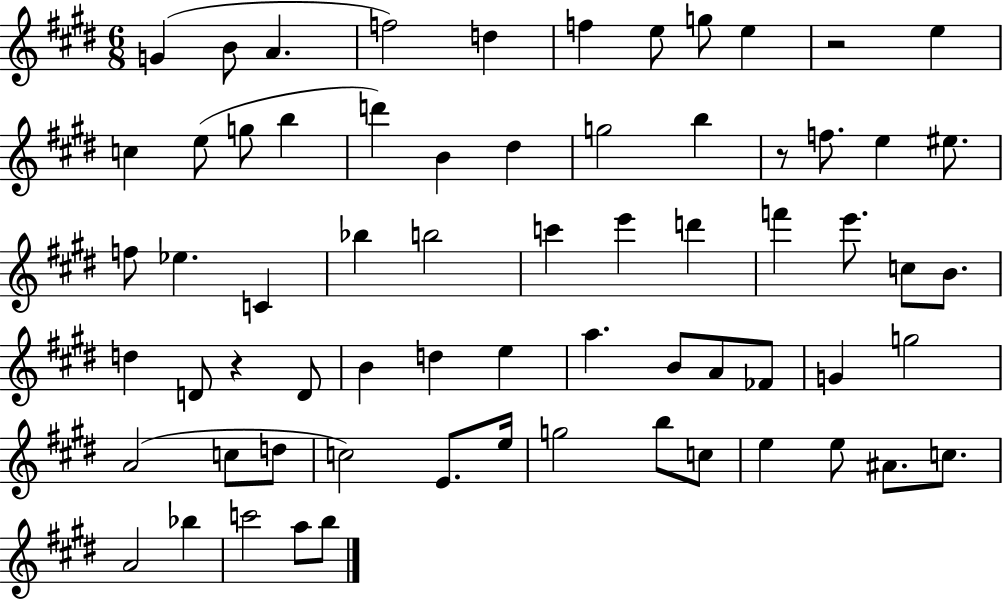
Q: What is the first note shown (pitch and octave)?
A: G4